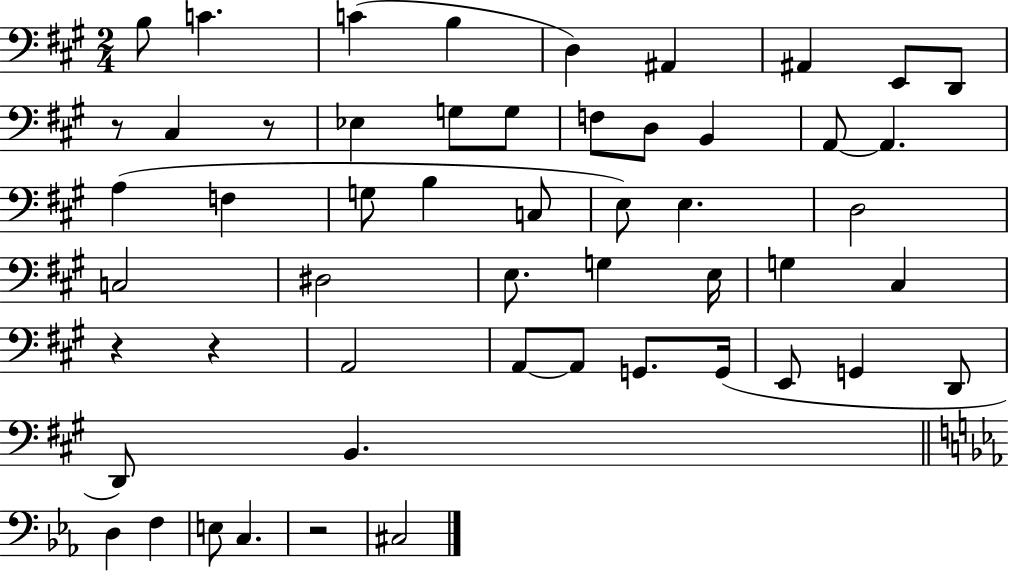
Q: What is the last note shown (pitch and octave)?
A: C#3